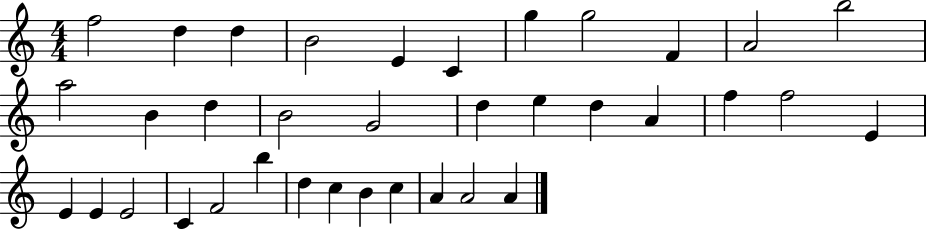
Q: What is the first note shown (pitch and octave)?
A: F5